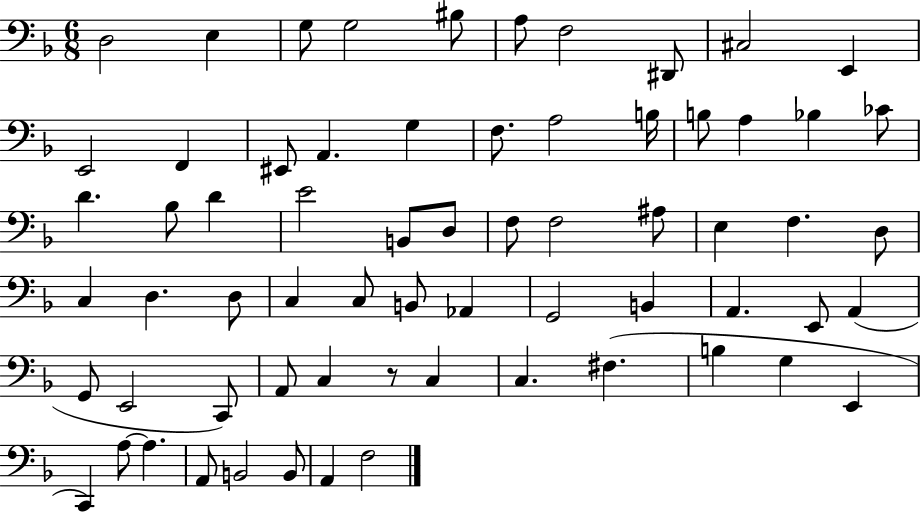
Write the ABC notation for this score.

X:1
T:
M:6/8
L:1/8
K:F clef=bass
D,4 E,2 | G, G,4 ^B, | A, F,4 ^D,, | ^C,4 E,,2 |
E,,4 F,,2 | ^E,, A,,3 G,2 | F,3/2 A,4 =B,/2 | =B, A,2 _B,2 _C |
D3 B, D2 | E4 =B,, D, | F, F,4 ^A, | E,2 F,3 D, |
C,2 D,3 D, | C,2 C, =B,, _A,,2 | G,,4 =B,,2 | A,,3 E,, (A,,2 |
G,, E,,4 C,,) | A,, C,2 z C,2 | C,3 (^F,3 | =B,2 G,2 E,,2 |
C,,2) A,- A,3 | A,, =B,,4 =B,, | A,,2 F,4 |]